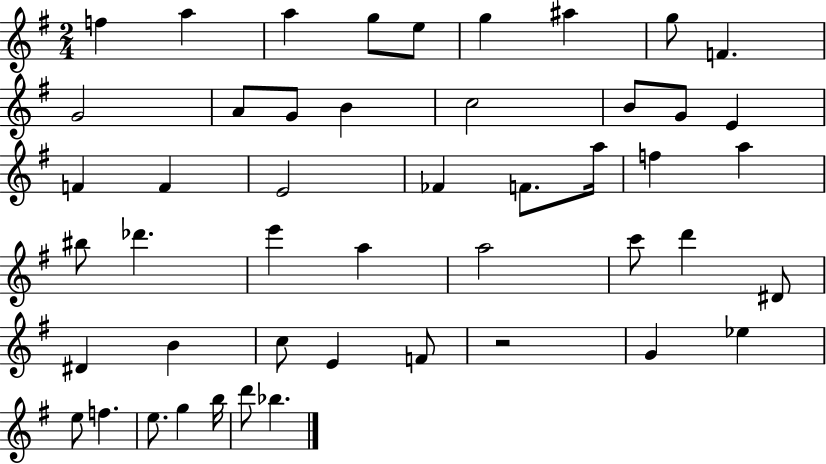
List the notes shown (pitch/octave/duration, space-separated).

F5/q A5/q A5/q G5/e E5/e G5/q A#5/q G5/e F4/q. G4/h A4/e G4/e B4/q C5/h B4/e G4/e E4/q F4/q F4/q E4/h Fb4/q F4/e. A5/s F5/q A5/q B#5/e Db6/q. E6/q A5/q A5/h C6/e D6/q D#4/e D#4/q B4/q C5/e E4/q F4/e R/h G4/q Eb5/q E5/e F5/q. E5/e. G5/q B5/s D6/e Bb5/q.